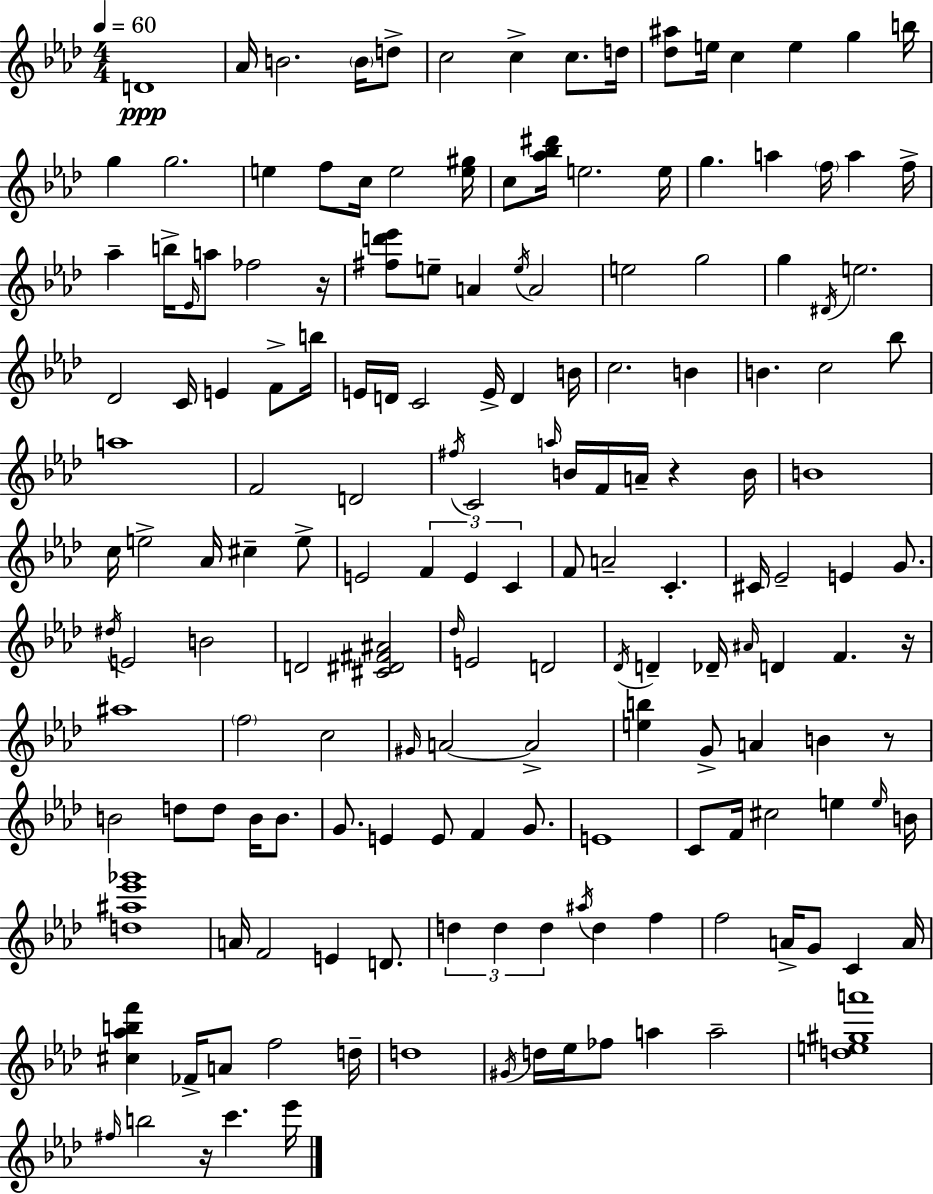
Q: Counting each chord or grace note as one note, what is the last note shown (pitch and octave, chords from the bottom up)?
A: Eb6